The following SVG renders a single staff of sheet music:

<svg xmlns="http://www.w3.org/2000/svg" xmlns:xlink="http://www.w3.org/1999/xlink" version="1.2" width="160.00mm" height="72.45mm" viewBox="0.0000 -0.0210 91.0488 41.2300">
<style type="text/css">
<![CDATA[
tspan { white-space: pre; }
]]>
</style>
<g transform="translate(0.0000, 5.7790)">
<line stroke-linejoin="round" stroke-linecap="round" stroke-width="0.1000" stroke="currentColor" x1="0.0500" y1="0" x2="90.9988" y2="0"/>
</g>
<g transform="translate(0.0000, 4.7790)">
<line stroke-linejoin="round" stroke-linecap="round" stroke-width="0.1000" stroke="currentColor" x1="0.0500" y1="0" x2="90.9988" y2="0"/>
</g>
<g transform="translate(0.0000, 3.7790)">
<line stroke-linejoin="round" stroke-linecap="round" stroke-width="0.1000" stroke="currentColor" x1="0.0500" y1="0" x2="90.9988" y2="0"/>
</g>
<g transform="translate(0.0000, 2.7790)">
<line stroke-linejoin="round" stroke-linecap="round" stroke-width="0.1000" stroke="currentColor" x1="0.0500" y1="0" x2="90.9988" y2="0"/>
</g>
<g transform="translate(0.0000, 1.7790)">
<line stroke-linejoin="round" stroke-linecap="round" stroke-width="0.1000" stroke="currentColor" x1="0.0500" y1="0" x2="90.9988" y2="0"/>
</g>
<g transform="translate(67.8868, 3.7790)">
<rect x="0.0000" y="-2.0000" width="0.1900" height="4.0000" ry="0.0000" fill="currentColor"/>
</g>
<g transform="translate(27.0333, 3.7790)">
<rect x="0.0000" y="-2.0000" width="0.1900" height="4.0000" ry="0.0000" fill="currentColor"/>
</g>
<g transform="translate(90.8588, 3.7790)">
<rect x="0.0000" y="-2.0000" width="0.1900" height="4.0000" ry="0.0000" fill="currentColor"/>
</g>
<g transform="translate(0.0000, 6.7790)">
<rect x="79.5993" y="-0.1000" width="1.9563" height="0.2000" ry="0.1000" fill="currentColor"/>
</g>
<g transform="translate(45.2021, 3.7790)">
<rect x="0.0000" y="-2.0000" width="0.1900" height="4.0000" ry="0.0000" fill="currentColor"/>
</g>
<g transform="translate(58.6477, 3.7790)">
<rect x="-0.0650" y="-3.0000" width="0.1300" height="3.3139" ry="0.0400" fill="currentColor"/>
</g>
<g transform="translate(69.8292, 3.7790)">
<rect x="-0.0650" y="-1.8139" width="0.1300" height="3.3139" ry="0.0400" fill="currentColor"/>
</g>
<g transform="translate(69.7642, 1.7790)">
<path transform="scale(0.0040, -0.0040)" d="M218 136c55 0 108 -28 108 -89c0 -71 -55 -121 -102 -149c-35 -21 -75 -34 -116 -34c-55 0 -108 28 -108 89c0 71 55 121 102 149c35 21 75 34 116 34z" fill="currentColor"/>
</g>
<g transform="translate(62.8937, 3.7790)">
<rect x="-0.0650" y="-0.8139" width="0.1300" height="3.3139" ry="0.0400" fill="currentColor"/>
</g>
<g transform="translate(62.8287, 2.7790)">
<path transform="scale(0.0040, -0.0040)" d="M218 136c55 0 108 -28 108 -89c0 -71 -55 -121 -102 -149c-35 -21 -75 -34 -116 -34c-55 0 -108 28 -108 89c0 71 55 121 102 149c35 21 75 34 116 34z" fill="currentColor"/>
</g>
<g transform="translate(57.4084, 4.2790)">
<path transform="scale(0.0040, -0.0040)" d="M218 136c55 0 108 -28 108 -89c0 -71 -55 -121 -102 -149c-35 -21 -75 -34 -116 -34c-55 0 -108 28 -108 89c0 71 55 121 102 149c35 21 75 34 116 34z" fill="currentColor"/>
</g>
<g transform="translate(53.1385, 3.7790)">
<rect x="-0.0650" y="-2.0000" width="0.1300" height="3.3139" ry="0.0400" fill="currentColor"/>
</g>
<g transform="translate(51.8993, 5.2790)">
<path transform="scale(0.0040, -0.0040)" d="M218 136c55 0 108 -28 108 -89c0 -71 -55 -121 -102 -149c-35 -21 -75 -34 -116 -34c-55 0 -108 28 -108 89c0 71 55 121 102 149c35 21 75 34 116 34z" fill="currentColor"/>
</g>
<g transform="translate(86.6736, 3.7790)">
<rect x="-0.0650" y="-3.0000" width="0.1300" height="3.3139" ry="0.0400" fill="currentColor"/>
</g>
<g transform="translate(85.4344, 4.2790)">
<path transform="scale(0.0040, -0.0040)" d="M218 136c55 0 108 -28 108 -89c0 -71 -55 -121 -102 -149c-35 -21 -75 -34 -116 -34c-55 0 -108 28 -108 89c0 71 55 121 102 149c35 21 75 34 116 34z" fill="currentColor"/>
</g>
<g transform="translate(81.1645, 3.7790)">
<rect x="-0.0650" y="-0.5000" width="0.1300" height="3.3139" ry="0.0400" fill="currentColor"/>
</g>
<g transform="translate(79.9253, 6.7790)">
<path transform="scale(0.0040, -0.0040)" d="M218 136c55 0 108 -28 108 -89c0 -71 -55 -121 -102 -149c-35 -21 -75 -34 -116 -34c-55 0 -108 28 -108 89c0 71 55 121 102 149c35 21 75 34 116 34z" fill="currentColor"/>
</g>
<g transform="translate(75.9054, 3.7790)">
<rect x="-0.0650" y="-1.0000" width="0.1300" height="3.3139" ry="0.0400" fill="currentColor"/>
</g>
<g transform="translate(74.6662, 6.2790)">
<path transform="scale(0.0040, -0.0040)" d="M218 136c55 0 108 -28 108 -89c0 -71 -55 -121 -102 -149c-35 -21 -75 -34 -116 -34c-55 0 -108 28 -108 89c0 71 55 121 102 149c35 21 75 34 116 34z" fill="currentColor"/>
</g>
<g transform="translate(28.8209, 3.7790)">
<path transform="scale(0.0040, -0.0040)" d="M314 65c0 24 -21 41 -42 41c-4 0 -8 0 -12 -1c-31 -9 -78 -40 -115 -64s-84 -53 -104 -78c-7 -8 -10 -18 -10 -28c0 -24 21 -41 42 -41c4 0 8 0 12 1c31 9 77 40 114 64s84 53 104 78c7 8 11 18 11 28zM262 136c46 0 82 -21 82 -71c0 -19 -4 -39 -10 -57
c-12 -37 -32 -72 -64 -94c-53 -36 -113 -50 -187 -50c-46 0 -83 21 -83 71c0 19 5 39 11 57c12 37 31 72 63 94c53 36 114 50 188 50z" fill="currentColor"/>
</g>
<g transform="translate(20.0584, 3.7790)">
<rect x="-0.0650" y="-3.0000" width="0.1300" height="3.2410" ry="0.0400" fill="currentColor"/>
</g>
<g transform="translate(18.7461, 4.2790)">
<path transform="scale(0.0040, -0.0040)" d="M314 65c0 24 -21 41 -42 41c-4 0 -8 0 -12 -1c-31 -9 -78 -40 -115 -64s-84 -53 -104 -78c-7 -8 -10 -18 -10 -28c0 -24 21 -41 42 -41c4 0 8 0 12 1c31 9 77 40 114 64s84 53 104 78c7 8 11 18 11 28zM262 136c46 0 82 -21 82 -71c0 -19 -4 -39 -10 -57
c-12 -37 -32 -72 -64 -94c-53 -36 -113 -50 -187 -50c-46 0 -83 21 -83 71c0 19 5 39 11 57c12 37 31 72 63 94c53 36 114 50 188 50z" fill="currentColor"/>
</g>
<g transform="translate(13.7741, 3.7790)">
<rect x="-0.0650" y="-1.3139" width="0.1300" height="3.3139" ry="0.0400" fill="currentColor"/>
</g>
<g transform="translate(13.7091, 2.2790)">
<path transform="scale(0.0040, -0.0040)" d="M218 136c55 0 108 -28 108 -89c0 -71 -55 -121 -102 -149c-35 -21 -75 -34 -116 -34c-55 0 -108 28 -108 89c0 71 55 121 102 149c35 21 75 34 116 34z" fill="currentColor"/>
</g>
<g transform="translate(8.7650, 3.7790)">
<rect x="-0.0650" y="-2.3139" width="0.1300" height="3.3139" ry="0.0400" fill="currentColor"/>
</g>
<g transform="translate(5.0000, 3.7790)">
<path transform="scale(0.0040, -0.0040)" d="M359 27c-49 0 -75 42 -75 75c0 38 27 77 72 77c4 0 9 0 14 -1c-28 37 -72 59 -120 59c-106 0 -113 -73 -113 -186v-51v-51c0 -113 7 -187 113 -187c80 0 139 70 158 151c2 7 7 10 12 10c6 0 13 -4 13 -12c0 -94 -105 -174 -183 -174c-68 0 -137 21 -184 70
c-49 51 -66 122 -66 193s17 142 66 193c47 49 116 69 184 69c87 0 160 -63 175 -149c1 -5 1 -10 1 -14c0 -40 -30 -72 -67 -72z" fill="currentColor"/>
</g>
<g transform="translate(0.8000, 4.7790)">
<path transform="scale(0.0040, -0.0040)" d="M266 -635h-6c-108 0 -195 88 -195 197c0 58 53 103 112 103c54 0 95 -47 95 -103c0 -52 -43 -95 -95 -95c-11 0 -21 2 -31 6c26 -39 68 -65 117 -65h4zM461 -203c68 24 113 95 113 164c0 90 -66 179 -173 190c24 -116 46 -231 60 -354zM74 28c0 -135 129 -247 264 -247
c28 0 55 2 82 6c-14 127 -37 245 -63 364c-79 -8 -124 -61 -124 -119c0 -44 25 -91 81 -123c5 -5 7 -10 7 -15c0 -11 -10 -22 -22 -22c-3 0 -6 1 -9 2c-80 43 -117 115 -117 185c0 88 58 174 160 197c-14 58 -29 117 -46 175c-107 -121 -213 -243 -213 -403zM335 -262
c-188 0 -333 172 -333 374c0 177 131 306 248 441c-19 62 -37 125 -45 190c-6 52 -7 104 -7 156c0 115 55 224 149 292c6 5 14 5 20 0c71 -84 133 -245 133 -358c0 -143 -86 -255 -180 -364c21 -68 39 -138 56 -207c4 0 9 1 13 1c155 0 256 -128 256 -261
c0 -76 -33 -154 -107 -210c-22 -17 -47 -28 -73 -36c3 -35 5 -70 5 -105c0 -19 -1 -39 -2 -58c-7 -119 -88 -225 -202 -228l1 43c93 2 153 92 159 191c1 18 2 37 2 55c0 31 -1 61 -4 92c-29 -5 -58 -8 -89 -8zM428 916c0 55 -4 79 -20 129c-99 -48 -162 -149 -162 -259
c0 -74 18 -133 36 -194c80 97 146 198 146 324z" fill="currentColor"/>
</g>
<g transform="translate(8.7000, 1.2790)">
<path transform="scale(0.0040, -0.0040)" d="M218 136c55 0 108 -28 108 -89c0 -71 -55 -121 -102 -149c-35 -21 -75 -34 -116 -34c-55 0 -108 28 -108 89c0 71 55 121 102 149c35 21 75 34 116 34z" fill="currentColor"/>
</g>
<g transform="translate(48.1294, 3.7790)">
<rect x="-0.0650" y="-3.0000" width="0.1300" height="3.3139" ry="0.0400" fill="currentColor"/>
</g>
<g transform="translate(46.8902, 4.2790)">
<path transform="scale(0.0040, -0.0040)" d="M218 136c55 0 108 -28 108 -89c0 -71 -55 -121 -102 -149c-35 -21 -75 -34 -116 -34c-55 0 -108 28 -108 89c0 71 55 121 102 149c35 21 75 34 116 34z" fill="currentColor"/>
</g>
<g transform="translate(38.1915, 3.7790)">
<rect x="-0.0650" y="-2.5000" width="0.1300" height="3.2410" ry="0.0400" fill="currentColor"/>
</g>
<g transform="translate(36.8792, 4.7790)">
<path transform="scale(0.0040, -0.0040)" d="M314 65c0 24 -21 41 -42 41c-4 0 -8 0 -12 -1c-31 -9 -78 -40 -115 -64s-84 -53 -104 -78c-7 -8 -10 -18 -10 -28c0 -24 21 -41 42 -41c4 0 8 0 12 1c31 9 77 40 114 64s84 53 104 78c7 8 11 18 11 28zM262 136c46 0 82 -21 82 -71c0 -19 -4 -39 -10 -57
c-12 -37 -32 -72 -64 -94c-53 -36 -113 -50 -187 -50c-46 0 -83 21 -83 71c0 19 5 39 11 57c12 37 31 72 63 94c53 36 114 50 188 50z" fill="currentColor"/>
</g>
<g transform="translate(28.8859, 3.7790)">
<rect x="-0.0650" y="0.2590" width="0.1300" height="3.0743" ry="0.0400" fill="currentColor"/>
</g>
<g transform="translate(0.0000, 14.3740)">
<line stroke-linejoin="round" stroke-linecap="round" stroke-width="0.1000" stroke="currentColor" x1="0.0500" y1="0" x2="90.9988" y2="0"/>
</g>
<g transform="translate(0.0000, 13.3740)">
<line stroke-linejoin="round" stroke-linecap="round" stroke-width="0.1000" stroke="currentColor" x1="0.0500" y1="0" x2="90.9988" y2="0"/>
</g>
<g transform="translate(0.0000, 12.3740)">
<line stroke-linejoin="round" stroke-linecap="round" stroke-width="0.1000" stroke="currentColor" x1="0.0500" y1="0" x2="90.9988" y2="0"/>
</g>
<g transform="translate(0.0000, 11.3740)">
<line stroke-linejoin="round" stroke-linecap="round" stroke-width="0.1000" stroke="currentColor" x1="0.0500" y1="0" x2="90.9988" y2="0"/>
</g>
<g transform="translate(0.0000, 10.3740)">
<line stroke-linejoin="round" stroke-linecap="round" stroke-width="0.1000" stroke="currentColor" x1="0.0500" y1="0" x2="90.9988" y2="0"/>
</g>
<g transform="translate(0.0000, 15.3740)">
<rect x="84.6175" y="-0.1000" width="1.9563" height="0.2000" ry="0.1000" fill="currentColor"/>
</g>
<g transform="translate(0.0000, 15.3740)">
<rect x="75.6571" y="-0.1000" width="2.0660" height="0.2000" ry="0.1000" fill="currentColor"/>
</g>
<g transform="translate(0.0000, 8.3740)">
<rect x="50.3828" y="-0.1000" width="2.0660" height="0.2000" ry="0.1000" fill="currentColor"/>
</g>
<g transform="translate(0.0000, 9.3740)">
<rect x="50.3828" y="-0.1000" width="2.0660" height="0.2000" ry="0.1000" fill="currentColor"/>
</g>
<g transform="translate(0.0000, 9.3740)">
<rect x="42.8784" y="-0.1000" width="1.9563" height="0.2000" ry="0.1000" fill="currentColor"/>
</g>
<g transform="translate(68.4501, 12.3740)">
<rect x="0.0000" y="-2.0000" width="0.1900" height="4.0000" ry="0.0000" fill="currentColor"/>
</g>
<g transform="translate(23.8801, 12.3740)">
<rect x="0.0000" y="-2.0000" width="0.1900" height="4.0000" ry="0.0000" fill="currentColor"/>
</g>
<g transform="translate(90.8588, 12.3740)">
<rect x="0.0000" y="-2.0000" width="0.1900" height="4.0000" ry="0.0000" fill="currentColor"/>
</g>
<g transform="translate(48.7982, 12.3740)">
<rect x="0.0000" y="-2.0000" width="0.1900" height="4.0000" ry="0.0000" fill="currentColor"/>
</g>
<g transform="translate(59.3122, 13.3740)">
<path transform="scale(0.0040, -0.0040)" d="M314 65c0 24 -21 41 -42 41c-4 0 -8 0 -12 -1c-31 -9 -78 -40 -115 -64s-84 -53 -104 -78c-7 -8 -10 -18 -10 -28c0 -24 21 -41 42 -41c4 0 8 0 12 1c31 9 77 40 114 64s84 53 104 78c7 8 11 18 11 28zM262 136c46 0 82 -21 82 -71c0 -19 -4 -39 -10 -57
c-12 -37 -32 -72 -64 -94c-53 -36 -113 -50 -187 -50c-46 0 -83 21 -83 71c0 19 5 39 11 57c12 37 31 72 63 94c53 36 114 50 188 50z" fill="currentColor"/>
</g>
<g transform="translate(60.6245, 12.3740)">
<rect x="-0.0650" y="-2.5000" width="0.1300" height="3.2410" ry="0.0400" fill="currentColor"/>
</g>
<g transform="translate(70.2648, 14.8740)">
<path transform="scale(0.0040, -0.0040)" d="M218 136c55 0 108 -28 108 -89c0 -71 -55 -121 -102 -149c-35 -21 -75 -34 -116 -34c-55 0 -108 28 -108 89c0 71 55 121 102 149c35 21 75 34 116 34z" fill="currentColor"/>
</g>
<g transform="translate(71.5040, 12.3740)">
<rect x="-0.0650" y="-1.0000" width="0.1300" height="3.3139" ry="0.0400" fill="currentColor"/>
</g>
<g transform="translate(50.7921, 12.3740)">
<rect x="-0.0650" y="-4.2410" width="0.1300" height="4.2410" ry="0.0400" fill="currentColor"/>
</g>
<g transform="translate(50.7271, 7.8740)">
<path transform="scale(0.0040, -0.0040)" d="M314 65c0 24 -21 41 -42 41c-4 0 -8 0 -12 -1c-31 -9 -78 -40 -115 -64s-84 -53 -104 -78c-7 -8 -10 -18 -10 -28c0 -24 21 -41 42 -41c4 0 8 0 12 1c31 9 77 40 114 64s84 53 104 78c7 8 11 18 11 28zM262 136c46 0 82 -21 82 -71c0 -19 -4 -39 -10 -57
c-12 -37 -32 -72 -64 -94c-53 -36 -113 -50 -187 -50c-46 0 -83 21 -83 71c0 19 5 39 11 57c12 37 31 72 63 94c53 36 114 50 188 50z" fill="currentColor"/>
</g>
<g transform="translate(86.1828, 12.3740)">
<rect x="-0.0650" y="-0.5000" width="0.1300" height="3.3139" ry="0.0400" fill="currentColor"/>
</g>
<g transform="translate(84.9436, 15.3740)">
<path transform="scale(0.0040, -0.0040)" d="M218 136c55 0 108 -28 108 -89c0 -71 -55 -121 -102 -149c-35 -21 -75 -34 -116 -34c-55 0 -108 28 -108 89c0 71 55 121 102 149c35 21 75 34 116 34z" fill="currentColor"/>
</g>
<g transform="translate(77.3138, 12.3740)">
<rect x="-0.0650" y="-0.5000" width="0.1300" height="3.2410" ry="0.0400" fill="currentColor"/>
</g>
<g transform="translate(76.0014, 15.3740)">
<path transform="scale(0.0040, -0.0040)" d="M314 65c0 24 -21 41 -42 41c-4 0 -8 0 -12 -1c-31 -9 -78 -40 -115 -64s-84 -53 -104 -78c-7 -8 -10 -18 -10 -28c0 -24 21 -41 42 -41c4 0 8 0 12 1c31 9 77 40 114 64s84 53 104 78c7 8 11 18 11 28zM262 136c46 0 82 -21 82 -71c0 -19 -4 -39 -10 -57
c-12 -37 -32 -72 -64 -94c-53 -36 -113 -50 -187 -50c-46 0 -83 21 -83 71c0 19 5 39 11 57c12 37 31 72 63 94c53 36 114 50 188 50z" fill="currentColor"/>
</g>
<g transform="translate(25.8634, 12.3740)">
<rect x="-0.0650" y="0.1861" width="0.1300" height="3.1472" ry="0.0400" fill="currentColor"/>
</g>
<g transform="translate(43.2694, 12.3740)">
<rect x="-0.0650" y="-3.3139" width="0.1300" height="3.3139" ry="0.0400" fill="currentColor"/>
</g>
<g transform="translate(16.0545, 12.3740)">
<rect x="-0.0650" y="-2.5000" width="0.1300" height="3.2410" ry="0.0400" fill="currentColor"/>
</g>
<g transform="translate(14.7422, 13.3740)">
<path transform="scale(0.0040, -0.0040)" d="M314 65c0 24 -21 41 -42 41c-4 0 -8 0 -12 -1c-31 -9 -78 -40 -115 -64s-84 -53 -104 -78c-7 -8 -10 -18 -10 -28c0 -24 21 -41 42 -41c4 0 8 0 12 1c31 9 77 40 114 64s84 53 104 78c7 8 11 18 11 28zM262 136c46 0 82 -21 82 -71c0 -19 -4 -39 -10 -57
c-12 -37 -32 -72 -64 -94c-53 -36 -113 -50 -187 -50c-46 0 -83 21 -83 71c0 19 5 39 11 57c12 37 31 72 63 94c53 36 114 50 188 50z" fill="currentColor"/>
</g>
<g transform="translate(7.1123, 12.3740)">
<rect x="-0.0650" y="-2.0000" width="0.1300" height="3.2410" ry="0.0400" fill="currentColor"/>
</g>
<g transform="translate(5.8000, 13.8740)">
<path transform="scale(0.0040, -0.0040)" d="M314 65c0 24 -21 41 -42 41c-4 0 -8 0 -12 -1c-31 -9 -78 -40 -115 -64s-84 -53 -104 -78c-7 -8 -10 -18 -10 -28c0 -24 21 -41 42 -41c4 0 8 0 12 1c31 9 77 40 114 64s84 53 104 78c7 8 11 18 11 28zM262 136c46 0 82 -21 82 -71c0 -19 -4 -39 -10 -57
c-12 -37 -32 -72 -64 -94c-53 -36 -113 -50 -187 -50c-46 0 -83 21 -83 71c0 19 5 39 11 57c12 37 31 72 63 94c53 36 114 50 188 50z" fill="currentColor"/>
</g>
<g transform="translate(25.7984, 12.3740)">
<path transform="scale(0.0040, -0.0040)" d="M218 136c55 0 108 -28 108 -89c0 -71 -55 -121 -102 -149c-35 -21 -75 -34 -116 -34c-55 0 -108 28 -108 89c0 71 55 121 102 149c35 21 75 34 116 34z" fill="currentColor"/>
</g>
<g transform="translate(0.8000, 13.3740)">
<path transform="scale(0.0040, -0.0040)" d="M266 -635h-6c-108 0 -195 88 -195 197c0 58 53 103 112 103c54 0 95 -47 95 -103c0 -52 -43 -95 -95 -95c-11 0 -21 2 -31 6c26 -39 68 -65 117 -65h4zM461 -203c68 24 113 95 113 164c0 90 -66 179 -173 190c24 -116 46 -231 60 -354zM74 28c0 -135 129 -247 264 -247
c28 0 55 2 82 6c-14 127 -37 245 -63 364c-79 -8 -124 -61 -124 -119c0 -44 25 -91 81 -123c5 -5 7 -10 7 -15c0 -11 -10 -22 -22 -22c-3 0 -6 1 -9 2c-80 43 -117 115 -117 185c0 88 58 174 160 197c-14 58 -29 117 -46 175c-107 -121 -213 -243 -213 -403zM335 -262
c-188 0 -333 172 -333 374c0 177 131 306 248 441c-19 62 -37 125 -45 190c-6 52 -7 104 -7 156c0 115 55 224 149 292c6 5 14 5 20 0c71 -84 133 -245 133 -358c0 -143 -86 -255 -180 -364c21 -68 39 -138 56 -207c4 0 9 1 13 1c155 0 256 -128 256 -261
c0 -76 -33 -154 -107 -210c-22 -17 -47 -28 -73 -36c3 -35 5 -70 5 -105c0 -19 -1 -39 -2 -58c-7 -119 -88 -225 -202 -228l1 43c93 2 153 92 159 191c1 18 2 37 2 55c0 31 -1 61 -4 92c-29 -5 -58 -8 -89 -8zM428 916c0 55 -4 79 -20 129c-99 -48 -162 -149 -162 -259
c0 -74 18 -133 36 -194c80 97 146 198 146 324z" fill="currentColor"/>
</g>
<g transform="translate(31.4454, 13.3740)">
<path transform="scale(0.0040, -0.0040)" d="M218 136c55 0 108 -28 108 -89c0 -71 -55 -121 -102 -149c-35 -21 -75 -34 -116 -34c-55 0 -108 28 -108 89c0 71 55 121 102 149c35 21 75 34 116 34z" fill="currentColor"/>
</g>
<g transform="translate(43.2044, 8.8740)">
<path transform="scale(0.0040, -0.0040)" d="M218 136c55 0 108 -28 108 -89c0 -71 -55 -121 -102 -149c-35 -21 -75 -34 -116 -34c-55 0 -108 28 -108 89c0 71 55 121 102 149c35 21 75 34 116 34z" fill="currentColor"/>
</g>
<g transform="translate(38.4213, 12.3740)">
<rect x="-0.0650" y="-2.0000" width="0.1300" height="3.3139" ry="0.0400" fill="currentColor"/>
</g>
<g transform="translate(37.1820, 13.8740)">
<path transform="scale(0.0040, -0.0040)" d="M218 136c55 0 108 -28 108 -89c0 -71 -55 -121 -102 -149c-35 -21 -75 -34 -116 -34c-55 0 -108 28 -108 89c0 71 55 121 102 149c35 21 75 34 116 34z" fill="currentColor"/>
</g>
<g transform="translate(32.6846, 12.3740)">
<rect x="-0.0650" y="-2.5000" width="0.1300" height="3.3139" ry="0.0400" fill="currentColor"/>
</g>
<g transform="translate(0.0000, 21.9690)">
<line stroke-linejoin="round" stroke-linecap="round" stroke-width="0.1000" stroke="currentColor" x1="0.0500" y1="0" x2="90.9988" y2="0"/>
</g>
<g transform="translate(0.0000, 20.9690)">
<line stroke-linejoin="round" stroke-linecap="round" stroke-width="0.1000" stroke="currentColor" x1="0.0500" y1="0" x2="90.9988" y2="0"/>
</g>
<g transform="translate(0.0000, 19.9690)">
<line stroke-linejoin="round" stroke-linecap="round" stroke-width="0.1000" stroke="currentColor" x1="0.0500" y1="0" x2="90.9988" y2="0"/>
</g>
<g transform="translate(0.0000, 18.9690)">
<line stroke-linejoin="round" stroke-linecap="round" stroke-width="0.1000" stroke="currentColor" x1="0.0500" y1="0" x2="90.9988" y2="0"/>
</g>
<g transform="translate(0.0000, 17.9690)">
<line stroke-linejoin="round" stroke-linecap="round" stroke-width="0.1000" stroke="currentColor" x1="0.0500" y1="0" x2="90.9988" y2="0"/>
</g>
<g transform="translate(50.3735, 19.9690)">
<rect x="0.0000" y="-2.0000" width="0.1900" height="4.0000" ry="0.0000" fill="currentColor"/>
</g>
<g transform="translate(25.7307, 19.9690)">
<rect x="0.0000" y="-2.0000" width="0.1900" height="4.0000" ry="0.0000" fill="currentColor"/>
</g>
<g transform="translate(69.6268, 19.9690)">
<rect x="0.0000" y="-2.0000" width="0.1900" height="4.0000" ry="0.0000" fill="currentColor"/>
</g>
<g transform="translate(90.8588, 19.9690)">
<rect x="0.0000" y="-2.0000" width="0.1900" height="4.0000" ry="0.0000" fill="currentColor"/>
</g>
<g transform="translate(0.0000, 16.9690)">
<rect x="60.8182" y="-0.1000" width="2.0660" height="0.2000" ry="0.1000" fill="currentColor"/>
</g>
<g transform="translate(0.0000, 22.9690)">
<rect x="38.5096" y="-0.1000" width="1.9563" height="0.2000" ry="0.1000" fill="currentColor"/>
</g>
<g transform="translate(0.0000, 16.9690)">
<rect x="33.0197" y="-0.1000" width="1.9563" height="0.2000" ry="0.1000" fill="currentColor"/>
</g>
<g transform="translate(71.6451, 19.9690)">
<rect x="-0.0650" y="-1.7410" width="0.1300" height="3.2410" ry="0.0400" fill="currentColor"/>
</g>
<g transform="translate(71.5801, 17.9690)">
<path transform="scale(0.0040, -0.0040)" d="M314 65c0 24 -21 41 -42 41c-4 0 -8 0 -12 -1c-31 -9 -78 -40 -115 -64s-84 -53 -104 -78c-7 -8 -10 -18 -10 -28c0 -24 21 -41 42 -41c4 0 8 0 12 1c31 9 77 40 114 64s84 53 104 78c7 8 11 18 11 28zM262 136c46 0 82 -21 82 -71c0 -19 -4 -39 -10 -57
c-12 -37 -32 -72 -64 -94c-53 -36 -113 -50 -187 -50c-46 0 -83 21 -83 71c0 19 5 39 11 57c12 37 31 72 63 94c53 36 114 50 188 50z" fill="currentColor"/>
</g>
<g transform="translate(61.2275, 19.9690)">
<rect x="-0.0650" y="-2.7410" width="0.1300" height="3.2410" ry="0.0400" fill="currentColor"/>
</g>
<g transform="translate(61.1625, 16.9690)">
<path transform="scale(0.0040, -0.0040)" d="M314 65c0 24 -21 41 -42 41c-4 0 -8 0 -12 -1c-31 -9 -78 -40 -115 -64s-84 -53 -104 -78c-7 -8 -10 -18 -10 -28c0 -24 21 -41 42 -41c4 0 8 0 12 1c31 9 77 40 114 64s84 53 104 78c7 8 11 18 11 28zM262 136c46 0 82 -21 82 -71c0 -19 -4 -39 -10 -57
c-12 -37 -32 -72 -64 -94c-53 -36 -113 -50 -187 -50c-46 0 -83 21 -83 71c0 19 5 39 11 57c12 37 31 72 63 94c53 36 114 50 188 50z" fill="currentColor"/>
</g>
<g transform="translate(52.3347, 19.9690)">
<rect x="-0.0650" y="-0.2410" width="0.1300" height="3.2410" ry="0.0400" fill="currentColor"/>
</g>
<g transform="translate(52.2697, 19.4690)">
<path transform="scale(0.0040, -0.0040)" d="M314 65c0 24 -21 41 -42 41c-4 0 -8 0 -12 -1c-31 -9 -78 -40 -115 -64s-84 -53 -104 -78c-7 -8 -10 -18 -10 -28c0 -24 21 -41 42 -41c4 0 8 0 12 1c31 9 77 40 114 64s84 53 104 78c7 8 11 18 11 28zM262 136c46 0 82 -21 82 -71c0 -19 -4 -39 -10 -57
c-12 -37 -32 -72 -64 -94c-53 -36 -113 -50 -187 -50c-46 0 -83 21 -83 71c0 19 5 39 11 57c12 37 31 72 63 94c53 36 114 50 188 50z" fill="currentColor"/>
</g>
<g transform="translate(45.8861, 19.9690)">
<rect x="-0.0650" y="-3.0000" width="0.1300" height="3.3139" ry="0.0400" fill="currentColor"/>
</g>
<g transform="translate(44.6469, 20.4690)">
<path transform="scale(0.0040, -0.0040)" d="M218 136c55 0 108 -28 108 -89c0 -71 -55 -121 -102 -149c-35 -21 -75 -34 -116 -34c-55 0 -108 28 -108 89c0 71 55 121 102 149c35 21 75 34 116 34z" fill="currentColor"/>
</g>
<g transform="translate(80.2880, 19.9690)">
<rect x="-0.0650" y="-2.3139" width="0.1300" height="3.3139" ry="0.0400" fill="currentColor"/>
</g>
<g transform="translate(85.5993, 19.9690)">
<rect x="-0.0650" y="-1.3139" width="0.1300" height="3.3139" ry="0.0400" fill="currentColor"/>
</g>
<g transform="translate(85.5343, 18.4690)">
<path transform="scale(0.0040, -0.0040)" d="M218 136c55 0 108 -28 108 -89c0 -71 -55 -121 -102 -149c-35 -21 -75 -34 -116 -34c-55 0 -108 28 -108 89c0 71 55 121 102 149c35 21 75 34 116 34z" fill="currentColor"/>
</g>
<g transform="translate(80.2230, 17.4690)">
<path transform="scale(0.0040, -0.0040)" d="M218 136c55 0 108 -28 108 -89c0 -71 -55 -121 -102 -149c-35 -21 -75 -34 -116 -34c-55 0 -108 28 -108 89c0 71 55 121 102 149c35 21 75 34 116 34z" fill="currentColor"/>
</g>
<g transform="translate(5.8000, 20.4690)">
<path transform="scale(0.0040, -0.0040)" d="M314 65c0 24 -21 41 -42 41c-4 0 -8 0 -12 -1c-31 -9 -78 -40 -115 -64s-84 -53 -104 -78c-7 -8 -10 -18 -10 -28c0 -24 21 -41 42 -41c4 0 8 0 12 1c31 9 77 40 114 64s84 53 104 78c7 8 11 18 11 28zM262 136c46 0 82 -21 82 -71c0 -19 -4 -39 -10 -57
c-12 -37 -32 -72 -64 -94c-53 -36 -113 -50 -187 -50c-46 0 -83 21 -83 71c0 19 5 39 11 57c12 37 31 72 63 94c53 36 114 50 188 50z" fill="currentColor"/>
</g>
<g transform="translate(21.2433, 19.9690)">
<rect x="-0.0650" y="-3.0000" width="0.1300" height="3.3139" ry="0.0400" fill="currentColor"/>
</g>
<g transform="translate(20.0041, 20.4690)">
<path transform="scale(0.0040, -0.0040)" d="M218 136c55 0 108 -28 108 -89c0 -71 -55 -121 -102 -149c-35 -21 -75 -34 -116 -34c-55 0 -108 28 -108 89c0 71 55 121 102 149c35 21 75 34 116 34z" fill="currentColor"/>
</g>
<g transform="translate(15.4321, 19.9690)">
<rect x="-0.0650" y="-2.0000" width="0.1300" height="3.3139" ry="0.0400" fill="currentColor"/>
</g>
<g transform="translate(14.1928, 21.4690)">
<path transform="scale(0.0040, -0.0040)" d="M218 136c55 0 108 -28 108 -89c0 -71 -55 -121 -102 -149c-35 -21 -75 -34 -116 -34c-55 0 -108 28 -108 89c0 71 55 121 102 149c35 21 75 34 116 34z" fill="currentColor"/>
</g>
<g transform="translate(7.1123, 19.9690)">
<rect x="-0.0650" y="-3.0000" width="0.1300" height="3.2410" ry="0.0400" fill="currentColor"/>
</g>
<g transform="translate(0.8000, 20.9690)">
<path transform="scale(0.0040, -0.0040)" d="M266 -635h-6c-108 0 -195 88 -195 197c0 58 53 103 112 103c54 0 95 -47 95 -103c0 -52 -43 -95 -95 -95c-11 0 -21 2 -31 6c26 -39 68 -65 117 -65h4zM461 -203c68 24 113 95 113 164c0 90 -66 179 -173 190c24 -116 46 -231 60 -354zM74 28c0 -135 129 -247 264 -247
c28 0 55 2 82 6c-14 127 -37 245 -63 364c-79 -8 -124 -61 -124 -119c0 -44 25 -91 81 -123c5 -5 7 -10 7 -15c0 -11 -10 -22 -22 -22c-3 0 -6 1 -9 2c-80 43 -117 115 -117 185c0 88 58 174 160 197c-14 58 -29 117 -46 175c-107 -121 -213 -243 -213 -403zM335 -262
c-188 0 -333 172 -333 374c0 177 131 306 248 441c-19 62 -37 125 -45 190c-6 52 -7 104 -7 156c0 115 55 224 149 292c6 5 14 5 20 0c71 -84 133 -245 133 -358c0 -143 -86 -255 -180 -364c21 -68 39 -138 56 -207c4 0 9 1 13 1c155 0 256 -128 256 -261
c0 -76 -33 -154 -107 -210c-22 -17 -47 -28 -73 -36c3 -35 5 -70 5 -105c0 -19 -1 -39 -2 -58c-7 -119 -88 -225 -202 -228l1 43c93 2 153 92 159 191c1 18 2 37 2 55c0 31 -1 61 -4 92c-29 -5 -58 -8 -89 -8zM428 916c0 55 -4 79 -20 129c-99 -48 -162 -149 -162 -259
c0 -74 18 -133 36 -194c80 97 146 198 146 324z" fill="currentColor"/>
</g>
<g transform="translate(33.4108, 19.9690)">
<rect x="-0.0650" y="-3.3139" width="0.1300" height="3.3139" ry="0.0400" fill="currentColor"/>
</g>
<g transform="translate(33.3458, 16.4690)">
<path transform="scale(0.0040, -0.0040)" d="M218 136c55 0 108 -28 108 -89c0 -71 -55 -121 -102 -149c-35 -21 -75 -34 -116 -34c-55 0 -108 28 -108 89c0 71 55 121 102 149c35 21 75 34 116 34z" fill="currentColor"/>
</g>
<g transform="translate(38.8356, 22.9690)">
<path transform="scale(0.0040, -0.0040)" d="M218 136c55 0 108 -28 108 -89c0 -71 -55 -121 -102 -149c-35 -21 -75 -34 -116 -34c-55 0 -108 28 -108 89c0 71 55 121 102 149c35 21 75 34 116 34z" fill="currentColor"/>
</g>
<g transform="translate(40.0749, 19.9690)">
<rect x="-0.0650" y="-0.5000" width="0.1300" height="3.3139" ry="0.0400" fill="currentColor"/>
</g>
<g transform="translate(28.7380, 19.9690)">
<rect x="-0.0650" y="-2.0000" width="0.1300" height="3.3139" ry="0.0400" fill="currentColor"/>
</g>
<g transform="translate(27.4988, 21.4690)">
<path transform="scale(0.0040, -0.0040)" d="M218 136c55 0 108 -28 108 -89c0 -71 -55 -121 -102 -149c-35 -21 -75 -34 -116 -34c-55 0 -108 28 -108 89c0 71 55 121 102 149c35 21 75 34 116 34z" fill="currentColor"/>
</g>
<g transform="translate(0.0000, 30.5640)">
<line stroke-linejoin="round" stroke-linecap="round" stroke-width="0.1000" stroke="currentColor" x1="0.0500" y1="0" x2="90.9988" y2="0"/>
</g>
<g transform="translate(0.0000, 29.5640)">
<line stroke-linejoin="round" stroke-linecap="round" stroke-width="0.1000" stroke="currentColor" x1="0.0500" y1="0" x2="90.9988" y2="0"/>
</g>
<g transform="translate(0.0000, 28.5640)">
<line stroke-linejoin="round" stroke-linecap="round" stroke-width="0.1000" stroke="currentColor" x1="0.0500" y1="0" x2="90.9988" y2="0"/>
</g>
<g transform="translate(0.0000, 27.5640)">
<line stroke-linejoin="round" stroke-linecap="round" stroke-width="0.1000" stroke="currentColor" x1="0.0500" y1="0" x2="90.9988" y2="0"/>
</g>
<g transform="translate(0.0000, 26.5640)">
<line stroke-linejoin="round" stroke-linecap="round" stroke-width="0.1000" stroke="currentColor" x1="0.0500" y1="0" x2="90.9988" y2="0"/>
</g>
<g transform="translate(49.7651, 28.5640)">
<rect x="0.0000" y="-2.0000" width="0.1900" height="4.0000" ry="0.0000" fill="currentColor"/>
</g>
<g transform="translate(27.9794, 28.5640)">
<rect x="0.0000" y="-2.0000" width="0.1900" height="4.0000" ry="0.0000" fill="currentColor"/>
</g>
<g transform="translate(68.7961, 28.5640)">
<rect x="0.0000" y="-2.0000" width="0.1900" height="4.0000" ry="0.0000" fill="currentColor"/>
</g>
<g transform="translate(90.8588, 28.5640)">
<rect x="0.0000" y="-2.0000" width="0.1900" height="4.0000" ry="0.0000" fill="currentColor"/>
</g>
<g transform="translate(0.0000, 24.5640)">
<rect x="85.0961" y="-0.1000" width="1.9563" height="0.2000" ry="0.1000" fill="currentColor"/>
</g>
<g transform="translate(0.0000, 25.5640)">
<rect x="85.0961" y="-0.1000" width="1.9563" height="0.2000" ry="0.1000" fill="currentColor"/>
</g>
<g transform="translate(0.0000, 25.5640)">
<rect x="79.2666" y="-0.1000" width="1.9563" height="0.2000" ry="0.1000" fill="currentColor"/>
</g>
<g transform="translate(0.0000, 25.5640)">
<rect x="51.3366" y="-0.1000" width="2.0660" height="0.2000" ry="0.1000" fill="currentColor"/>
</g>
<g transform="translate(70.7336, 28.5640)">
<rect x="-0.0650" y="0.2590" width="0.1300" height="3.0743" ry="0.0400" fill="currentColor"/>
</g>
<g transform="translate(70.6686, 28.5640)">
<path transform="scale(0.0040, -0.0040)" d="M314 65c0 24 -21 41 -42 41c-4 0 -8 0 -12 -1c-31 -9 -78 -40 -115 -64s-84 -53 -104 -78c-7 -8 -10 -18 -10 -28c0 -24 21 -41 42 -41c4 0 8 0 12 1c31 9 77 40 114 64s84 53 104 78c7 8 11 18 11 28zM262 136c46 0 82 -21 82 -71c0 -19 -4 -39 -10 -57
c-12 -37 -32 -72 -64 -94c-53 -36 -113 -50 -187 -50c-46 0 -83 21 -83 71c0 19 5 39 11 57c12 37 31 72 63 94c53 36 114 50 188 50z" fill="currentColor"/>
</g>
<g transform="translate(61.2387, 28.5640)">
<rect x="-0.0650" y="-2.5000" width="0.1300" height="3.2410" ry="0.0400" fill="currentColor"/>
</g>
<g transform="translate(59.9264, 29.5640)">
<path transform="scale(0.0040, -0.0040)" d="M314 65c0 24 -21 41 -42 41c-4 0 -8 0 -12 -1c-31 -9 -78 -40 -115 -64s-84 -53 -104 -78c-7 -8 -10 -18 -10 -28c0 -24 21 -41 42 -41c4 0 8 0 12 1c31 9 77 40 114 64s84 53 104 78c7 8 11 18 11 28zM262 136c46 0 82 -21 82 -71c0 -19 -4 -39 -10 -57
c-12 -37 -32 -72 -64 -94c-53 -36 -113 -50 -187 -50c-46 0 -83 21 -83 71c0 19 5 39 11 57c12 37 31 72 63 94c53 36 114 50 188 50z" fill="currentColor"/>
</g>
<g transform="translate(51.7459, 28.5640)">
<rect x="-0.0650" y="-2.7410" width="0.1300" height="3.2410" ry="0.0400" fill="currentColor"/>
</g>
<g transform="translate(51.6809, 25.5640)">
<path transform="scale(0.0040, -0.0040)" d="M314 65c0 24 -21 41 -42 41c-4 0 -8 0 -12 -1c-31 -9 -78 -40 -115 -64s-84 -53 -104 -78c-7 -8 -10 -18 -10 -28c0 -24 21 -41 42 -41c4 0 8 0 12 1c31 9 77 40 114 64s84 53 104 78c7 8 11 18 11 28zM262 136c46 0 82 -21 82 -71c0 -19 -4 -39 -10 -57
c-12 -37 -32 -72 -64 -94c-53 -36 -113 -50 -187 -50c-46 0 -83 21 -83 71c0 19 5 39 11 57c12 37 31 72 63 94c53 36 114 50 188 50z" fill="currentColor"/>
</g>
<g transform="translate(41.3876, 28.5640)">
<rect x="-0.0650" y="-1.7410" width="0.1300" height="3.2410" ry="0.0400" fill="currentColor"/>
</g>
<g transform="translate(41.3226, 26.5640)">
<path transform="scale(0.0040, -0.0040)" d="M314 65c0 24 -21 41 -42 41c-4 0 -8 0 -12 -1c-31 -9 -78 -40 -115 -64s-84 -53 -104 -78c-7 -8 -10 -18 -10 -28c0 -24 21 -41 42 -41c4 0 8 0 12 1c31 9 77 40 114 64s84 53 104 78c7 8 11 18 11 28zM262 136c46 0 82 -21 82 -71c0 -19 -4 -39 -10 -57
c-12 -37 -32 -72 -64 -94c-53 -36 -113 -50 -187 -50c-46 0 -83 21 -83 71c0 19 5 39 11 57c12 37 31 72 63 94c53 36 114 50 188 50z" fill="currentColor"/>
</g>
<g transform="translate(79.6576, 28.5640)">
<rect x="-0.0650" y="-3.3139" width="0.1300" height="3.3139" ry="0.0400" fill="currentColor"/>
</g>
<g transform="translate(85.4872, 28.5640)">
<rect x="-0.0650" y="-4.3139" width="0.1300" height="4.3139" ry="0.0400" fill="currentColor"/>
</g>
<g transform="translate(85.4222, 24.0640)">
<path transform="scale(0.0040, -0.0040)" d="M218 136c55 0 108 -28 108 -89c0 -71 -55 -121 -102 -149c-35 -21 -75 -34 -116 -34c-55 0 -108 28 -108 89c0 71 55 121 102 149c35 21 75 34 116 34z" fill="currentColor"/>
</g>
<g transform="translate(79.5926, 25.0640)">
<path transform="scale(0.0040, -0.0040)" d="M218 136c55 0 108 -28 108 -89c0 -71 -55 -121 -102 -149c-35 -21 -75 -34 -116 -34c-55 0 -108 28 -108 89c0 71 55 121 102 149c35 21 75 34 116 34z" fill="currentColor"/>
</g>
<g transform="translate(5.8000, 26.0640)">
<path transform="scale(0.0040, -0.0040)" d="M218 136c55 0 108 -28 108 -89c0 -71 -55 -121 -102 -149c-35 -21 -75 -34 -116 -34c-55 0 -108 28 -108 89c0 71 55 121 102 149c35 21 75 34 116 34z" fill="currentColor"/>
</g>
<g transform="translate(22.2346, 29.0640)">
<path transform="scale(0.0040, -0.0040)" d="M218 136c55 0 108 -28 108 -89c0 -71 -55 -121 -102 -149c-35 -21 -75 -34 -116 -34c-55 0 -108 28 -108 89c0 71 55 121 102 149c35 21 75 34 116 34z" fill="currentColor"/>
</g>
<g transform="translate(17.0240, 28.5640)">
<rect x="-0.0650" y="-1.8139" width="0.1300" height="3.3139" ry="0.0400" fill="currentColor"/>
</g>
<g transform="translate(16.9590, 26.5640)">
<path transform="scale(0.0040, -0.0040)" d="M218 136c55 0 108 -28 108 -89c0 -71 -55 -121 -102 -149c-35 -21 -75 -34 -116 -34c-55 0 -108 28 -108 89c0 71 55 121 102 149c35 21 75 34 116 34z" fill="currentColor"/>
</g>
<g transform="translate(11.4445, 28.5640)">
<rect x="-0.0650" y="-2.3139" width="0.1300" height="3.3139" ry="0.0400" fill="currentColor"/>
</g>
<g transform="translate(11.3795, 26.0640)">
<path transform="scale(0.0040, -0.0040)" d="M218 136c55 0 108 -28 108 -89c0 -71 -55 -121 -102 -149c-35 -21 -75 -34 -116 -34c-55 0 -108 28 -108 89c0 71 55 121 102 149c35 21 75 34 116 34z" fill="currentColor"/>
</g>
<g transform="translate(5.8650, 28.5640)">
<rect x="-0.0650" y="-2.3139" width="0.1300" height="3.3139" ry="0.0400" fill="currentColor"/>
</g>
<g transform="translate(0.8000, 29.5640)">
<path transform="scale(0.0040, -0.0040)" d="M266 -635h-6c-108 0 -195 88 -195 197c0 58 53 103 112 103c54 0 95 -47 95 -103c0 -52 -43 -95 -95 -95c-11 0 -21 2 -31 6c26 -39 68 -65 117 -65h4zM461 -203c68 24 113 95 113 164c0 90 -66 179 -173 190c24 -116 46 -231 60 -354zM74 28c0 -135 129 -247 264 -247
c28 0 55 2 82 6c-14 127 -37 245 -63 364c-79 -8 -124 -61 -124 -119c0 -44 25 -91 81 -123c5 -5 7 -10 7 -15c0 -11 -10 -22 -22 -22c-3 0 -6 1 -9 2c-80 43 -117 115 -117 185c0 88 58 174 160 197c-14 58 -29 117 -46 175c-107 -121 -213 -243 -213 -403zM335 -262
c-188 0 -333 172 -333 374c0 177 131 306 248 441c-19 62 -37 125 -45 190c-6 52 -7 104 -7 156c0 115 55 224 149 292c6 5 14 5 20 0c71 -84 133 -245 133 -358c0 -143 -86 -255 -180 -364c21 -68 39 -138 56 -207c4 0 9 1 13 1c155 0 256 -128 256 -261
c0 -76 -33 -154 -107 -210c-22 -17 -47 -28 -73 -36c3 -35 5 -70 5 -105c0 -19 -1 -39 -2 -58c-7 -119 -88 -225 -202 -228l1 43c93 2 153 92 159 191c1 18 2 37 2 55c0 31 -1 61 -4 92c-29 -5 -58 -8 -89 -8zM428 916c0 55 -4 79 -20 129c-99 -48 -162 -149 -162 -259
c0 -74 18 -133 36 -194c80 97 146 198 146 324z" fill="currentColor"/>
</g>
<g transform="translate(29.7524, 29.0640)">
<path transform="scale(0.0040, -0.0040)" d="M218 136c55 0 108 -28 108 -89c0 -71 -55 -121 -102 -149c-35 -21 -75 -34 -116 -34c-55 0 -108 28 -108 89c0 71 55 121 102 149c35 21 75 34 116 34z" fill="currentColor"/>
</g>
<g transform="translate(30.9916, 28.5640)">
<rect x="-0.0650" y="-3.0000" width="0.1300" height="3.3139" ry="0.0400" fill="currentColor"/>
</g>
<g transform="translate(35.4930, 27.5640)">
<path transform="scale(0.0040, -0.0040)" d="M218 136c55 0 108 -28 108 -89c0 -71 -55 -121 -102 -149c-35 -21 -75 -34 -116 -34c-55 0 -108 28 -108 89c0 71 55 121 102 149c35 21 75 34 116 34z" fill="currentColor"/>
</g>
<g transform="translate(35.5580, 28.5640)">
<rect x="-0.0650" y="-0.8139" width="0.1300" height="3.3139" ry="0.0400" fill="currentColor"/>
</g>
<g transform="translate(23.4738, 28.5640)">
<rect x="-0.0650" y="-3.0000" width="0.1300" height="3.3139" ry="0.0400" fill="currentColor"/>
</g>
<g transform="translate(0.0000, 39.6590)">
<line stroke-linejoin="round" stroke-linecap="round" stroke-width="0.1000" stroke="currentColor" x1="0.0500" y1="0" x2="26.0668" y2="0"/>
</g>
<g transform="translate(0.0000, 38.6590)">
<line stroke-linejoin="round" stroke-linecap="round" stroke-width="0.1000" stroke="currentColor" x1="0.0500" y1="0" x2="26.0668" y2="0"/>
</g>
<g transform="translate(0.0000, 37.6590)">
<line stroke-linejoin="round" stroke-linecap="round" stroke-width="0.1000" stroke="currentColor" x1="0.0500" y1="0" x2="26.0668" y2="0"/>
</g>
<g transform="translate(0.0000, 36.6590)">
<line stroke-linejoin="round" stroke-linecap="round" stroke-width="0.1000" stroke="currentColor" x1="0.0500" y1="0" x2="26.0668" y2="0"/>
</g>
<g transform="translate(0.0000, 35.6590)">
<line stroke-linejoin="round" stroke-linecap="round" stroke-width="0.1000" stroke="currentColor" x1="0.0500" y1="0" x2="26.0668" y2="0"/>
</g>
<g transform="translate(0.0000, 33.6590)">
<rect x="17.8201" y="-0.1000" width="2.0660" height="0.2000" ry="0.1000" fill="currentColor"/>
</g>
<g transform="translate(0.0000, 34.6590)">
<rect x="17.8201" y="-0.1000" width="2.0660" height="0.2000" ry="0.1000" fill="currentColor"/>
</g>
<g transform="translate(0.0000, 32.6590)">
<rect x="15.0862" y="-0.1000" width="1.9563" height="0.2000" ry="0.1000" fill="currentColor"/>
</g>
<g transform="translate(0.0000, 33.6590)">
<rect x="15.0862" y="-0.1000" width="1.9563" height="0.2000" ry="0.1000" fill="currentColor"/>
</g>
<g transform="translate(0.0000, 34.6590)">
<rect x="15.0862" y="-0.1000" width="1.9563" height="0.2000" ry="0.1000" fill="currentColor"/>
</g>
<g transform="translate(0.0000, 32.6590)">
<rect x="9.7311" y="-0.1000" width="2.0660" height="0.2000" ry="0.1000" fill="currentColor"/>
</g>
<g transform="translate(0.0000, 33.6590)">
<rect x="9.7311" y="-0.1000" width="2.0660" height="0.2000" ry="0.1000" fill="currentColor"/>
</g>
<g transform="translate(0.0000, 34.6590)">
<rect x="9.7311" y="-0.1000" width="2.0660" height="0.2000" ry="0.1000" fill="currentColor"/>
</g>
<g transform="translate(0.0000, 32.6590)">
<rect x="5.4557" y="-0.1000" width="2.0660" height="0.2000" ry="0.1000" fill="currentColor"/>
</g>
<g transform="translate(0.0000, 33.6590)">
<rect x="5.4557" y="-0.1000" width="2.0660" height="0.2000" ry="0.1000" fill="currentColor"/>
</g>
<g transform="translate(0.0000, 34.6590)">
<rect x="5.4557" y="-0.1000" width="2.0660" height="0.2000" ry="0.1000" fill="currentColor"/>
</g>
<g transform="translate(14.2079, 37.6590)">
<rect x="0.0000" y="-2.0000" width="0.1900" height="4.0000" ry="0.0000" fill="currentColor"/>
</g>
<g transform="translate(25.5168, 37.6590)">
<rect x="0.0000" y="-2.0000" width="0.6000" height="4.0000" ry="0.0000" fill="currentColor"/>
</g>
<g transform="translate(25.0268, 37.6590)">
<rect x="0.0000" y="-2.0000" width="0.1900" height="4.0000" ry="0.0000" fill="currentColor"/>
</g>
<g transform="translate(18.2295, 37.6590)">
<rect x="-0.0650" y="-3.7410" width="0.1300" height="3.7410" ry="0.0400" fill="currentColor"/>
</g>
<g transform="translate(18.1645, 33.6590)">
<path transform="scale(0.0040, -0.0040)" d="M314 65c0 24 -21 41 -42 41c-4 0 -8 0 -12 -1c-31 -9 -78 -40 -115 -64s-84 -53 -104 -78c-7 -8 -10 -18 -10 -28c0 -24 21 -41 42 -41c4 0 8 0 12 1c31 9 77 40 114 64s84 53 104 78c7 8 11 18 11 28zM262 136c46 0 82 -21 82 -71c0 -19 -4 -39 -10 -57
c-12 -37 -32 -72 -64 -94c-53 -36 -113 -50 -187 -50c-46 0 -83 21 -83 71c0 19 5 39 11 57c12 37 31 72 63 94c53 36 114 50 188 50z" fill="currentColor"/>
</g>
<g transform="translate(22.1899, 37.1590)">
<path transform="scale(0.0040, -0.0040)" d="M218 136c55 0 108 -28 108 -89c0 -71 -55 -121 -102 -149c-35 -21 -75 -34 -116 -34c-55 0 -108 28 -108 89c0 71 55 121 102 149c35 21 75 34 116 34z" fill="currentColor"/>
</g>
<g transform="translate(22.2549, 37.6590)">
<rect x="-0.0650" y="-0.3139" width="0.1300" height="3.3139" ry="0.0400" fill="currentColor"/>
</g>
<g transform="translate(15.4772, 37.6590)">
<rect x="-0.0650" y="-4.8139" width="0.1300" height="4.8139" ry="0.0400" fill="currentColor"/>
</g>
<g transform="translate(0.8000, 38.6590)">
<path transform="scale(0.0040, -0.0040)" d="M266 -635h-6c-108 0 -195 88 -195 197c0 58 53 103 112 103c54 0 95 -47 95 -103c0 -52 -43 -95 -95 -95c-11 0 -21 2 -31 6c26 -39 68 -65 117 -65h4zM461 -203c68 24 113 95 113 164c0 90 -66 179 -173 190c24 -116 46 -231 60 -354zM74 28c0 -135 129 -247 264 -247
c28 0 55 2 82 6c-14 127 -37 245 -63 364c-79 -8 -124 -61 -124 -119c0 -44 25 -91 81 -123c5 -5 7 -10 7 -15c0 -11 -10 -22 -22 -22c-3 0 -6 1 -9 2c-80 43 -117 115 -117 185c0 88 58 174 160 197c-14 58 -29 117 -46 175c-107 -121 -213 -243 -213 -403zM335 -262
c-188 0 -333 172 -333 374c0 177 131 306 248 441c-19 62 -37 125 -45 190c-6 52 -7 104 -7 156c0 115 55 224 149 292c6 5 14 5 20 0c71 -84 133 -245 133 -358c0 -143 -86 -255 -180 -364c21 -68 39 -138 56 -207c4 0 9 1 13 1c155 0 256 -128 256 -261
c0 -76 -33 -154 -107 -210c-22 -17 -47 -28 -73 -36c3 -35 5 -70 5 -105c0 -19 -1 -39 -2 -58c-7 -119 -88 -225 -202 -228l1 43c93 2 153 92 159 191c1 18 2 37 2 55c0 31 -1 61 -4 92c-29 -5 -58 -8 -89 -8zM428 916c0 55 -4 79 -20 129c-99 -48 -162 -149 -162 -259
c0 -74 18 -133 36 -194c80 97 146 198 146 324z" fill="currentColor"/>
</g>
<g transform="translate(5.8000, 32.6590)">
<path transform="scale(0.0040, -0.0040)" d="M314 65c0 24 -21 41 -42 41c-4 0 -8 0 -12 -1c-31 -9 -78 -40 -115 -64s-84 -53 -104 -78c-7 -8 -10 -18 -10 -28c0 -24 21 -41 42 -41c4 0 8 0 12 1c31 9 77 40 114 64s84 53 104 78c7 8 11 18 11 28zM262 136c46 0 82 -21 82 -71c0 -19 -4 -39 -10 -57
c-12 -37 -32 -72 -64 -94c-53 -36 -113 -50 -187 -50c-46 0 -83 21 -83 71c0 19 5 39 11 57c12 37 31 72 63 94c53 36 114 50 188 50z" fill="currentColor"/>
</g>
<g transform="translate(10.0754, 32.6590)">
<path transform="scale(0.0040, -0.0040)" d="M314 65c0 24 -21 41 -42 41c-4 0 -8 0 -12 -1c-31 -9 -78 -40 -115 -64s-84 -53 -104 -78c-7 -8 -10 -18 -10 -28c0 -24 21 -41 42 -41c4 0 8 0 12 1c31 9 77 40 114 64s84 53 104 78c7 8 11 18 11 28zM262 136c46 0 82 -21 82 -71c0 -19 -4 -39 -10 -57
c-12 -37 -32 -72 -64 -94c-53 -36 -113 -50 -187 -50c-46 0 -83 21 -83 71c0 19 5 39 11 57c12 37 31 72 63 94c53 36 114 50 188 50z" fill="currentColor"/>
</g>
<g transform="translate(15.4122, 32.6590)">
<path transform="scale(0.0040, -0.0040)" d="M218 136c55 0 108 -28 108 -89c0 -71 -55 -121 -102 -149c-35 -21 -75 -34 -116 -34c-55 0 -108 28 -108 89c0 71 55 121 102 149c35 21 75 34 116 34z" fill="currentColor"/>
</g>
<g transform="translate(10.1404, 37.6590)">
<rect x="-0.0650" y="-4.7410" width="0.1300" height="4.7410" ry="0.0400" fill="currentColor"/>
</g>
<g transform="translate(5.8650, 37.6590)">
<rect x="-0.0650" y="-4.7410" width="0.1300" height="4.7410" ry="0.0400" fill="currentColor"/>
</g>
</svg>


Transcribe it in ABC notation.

X:1
T:
M:C
L:1/8
K:C
g2 e2 A4 | B4 G4 | A2 F2 A2 d2 | f2 D2 C2 A2 |
F4 G4 | B2 G2 F2 b2 | d'4 G4 | D2 C4 C2 |
A4 F2 A2 | F2 b2 C2 A2 | c4 a4 | f4 g2 e2 |
g2 g2 f2 A2 | A2 d2 f4 | a4 G4 | B4 b2 d'2 |
e'4 e'4 | e'2 c'4 c2 |]